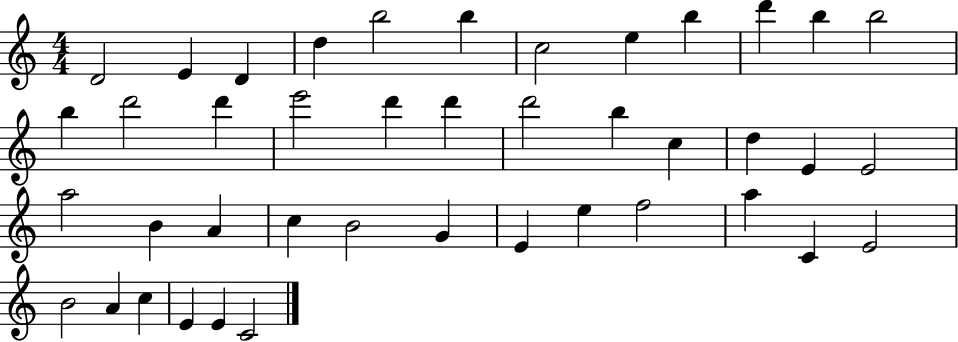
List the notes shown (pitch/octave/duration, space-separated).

D4/h E4/q D4/q D5/q B5/h B5/q C5/h E5/q B5/q D6/q B5/q B5/h B5/q D6/h D6/q E6/h D6/q D6/q D6/h B5/q C5/q D5/q E4/q E4/h A5/h B4/q A4/q C5/q B4/h G4/q E4/q E5/q F5/h A5/q C4/q E4/h B4/h A4/q C5/q E4/q E4/q C4/h